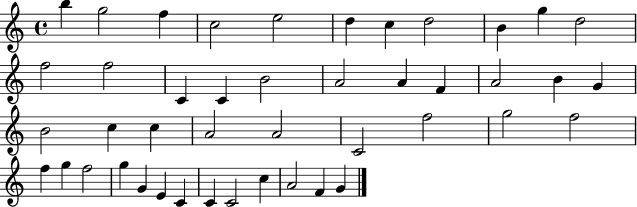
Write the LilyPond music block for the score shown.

{
  \clef treble
  \time 4/4
  \defaultTimeSignature
  \key c \major
  b''4 g''2 f''4 | c''2 e''2 | d''4 c''4 d''2 | b'4 g''4 d''2 | \break f''2 f''2 | c'4 c'4 b'2 | a'2 a'4 f'4 | a'2 b'4 g'4 | \break b'2 c''4 c''4 | a'2 a'2 | c'2 f''2 | g''2 f''2 | \break f''4 g''4 f''2 | g''4 g'4 e'4 c'4 | c'4 c'2 c''4 | a'2 f'4 g'4 | \break \bar "|."
}